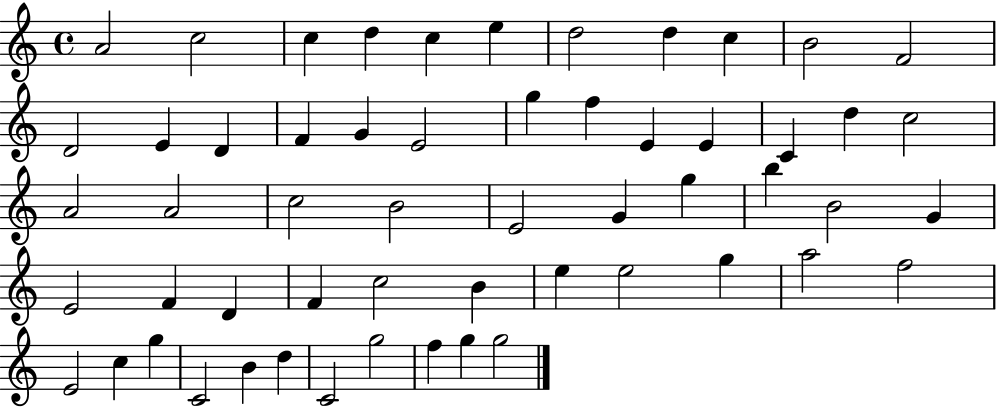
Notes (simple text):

A4/h C5/h C5/q D5/q C5/q E5/q D5/h D5/q C5/q B4/h F4/h D4/h E4/q D4/q F4/q G4/q E4/h G5/q F5/q E4/q E4/q C4/q D5/q C5/h A4/h A4/h C5/h B4/h E4/h G4/q G5/q B5/q B4/h G4/q E4/h F4/q D4/q F4/q C5/h B4/q E5/q E5/h G5/q A5/h F5/h E4/h C5/q G5/q C4/h B4/q D5/q C4/h G5/h F5/q G5/q G5/h